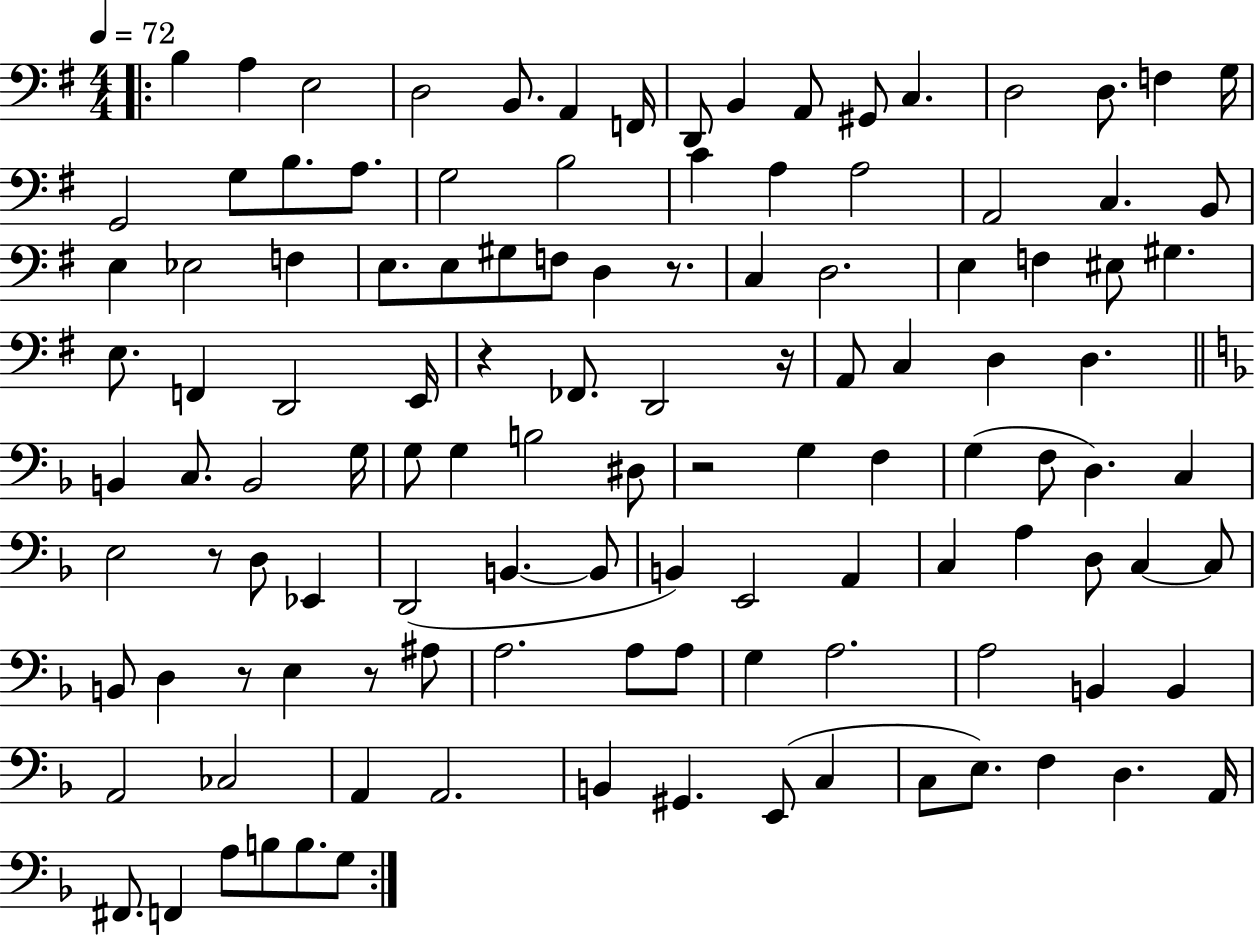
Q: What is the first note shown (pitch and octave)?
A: B3